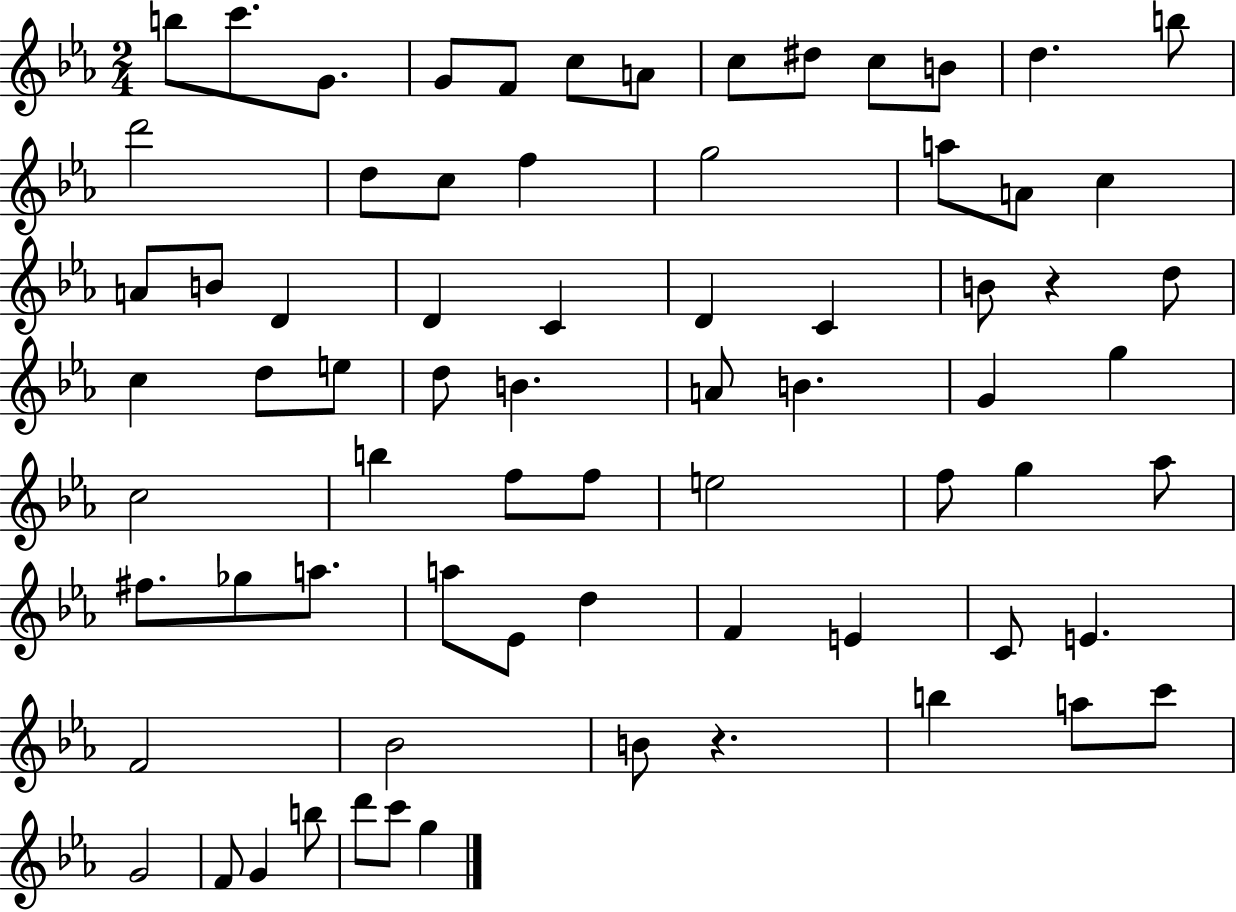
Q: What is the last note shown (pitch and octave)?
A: G5